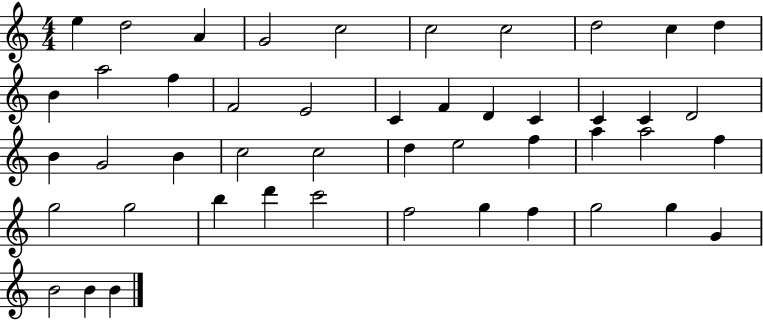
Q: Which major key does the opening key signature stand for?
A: C major